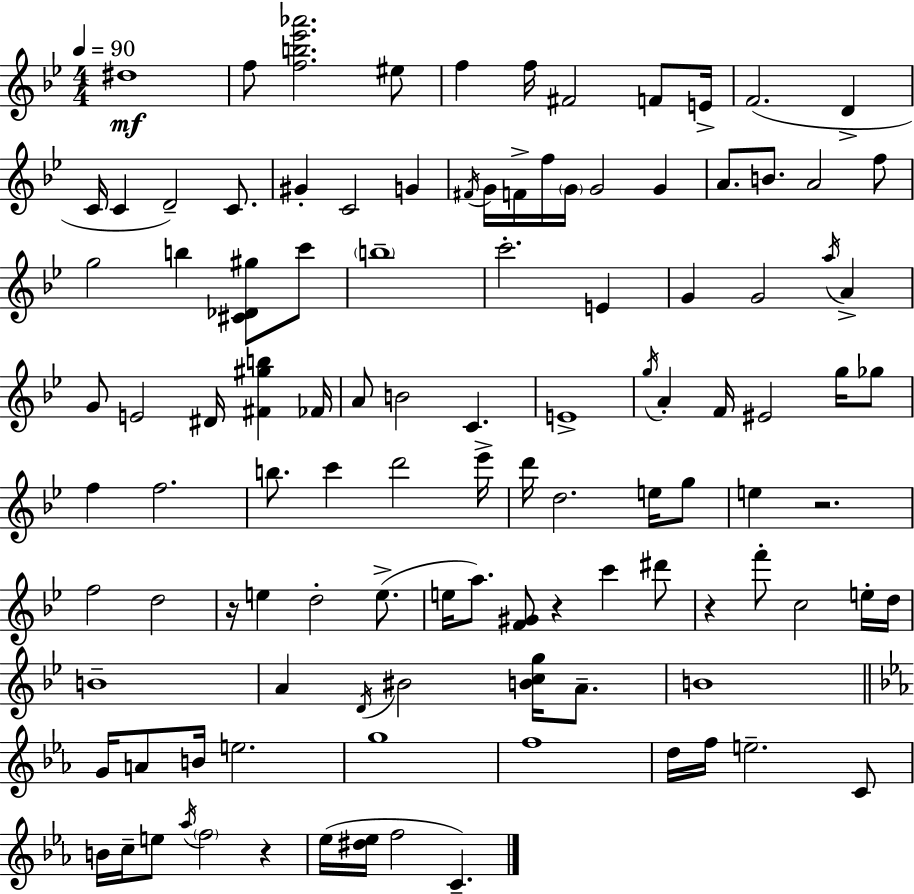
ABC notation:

X:1
T:
M:4/4
L:1/8
Q:1/4=90
K:Bb
!mf!^d8 | f [f=be'_a']6 ^e | f2 f/2 ^F4 =F !accent!=E/2 | (F6 !accent!D2 |
C/2 C2 !tenuto!D4) C3/2 | .^G2 C4 =G2 | {/^F/2} G/2 !accent!=F/2 =f/2 G/2 G4 G2 | A3/2 =B3/2 A4 f |
g4 =b2 [^C_D^g] =c' | !tenuto!=b8 | .c'6 =E2 | G2 G4 {/a/2} !accent!A2 |
G =E4 ^D/2 [^F^g=b]2 _F/2 | A =B4 C3 | !accent!=E8 | {/g/2} .A2 F/2 ^E4 g/2 _g |
f2 f6 | =b3/2 c'2 d'4 !accent!e'/2 | d'/2 d6 =e/2 g | =e2 z6 |
f4 d4 | z/2 =e2 .d4 (!accent!=e3/2 | =e/2 a3/2) [F^G] z2 c'2 ^d' | z2 .f' c4 .=e/2 d/2 |
!tenuto!=B8 | A2 {/D/2} ^B4 [=Bcg]/2 !tenuto!A3/2 | =B8 ||
K:Cm
G/2 =A =B/2 =e6 | g8 | f8 | d/2 f/2 !tenuto!=e6 C |
=B/2 !tenuto!c/2 =e {/a/2} f4 z2 | (e/2 [^de]/2 f4 !tenuto!C3) |]